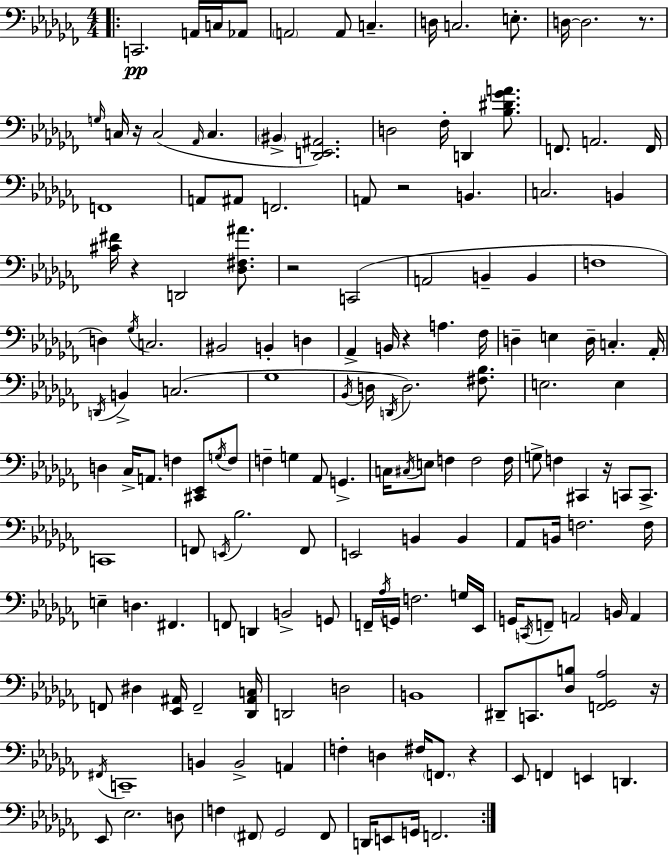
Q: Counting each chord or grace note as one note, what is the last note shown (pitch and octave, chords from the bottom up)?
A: F2